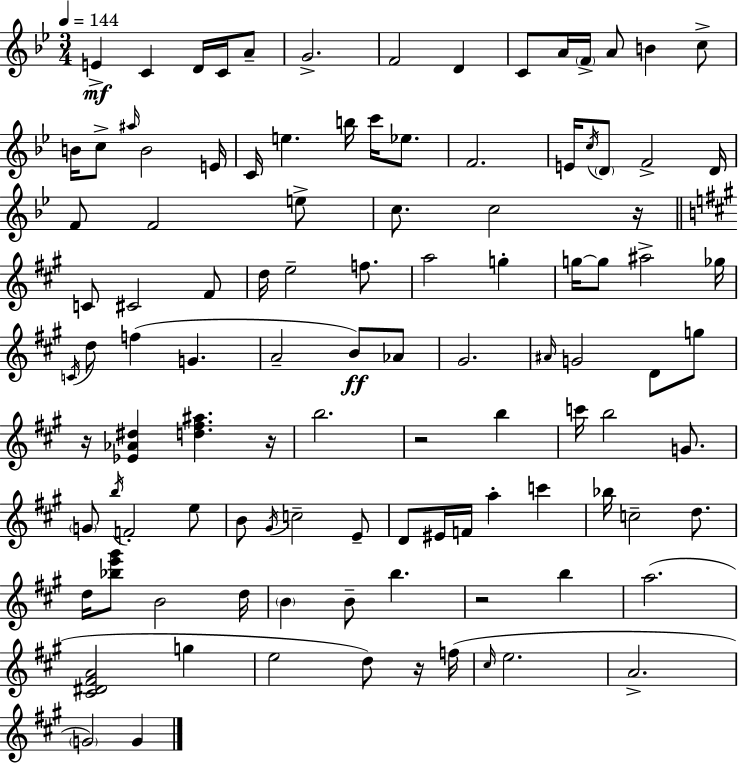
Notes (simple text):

E4/q C4/q D4/s C4/s A4/e G4/h. F4/h D4/q C4/e A4/s F4/s A4/e B4/q C5/e B4/s C5/e {A#5/s} B4/h E4/s C4/s E5/q. B5/s C6/s Eb5/e. F4/h. E4/s {C5/s} D4/e F4/h D4/s F4/e F4/h E5/e C5/e. C5/h R/s C4/e C#4/h F#4/e D5/s E5/h F5/e. A5/h G5/q G5/s G5/e A#5/h Gb5/s {C4/s} D5/e F5/q G4/q. A4/h B4/e Ab4/e G#4/h. {A#4/s} G4/h D4/e G5/e R/s [Eb4,Ab4,D#5]/q [D5,F#5,A#5]/q. R/s B5/h. R/h B5/q C6/s B5/h G4/e. G4/e {B5/s} F4/h E5/e B4/e {G#4/s} C5/h E4/e D4/e E#4/s F4/s A5/q C6/q Bb5/s C5/h D5/e. D5/s [Bb5,E6,G#6]/e B4/h D5/s B4/q B4/e B5/q. R/h B5/q A5/h. [C#4,D#4,F#4,A4]/h G5/q E5/h D5/e R/s F5/s {C#5/s} E5/h. A4/h. G4/h G4/q